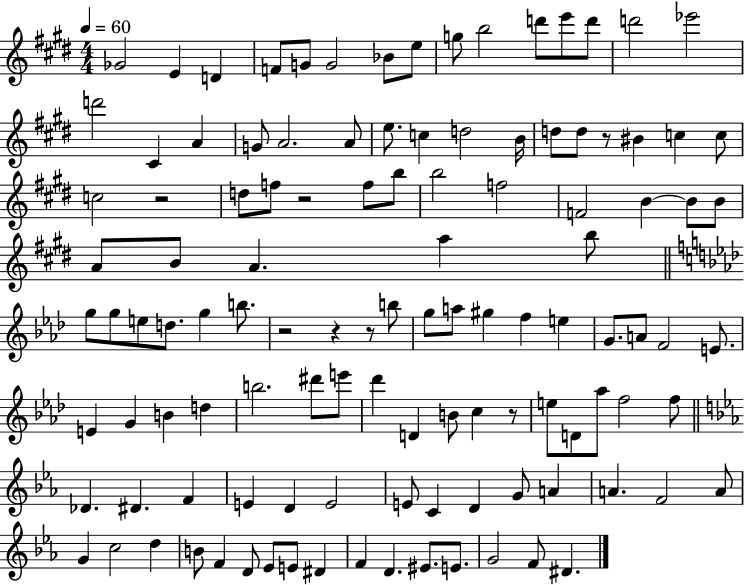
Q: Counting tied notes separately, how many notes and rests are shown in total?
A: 115